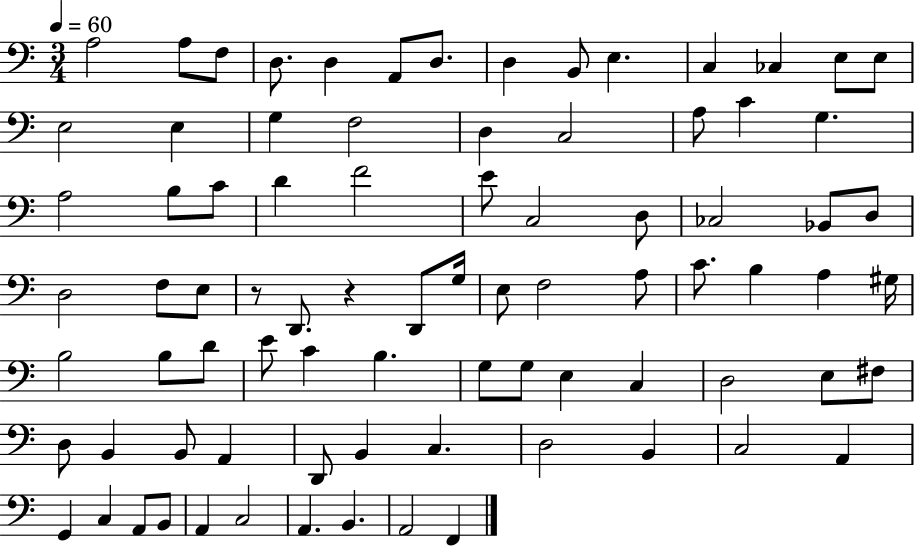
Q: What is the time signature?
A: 3/4